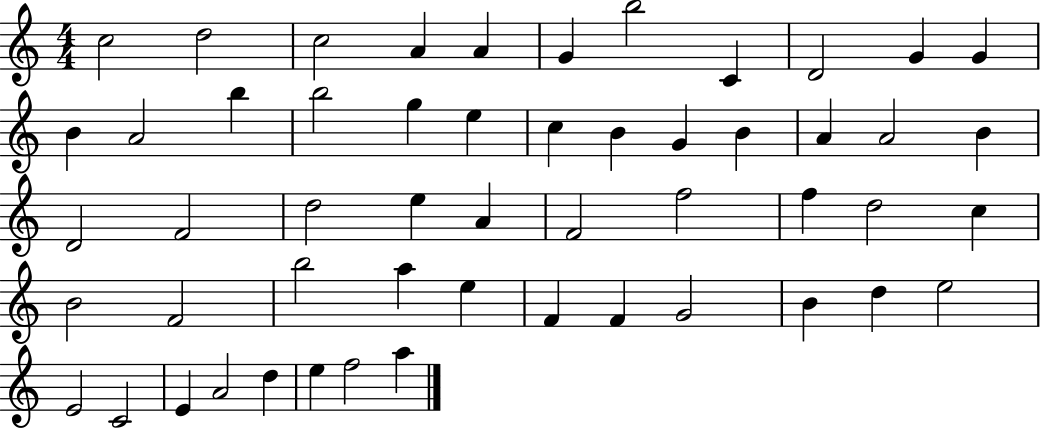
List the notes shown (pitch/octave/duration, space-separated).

C5/h D5/h C5/h A4/q A4/q G4/q B5/h C4/q D4/h G4/q G4/q B4/q A4/h B5/q B5/h G5/q E5/q C5/q B4/q G4/q B4/q A4/q A4/h B4/q D4/h F4/h D5/h E5/q A4/q F4/h F5/h F5/q D5/h C5/q B4/h F4/h B5/h A5/q E5/q F4/q F4/q G4/h B4/q D5/q E5/h E4/h C4/h E4/q A4/h D5/q E5/q F5/h A5/q